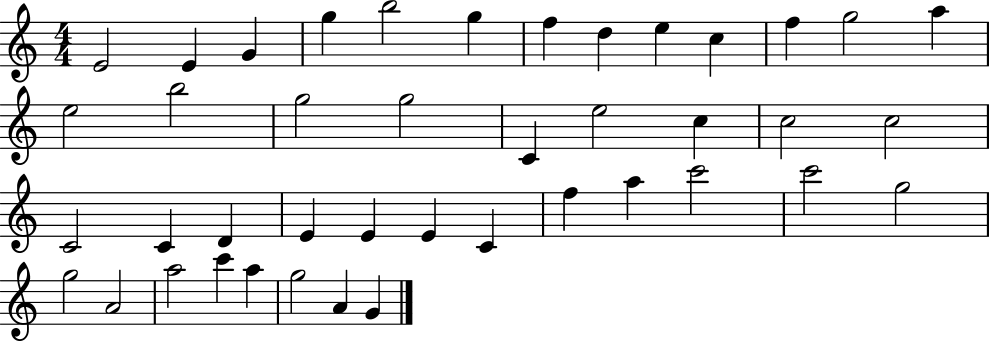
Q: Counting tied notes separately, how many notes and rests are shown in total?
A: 42